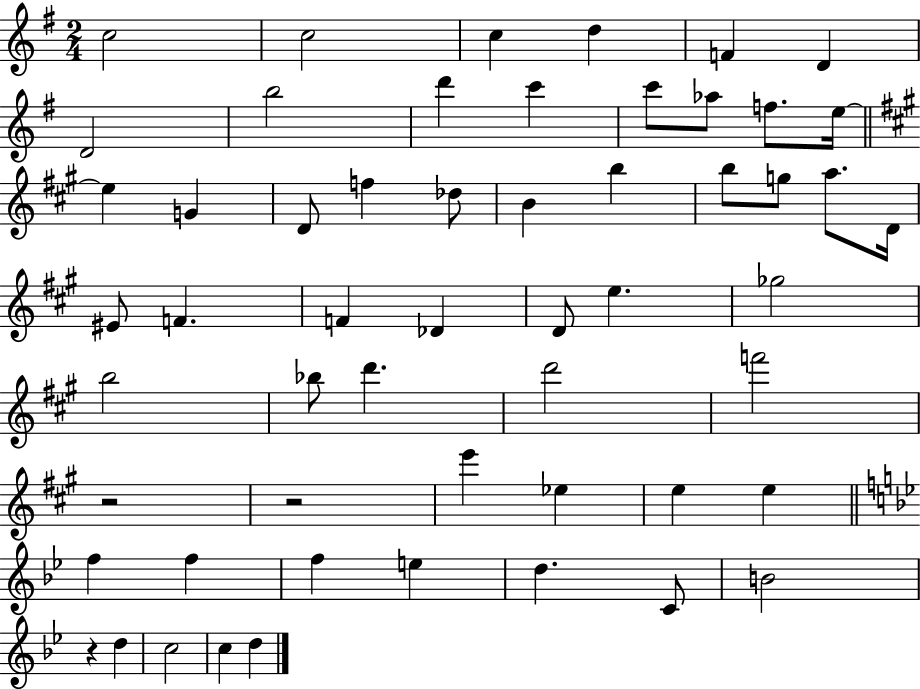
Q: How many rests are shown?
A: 3